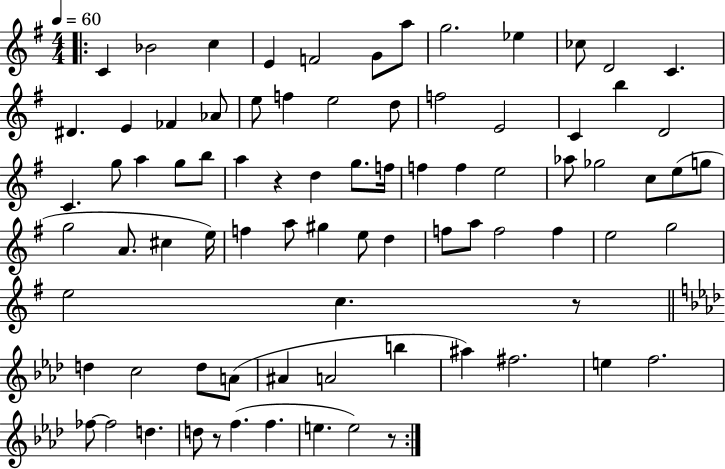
{
  \clef treble
  \numericTimeSignature
  \time 4/4
  \key g \major
  \tempo 4 = 60
  \repeat volta 2 { \bar ".|:" c'4 bes'2 c''4 | e'4 f'2 g'8 a''8 | g''2. ees''4 | ces''8 d'2 c'4. | \break dis'4. e'4 fes'4 aes'8 | e''8 f''4 e''2 d''8 | f''2 e'2 | c'4 b''4 d'2 | \break c'4. g''8 a''4 g''8 b''8 | a''4 r4 d''4 g''8. f''16 | f''4 f''4 e''2 | aes''8 ges''2 c''8 e''8( g''8 | \break g''2 a'8. cis''4 e''16) | f''4 a''8 gis''4 e''8 d''4 | f''8 a''8 f''2 f''4 | e''2 g''2 | \break e''2 c''4. r8 | \bar "||" \break \key f \minor d''4 c''2 d''8 a'8( | ais'4 a'2 b''4 | ais''4) fis''2. | e''4 f''2. | \break fes''8~ fes''2 d''4. | d''8 r8 f''4.( f''4. | e''4. e''2) r8 | }
}